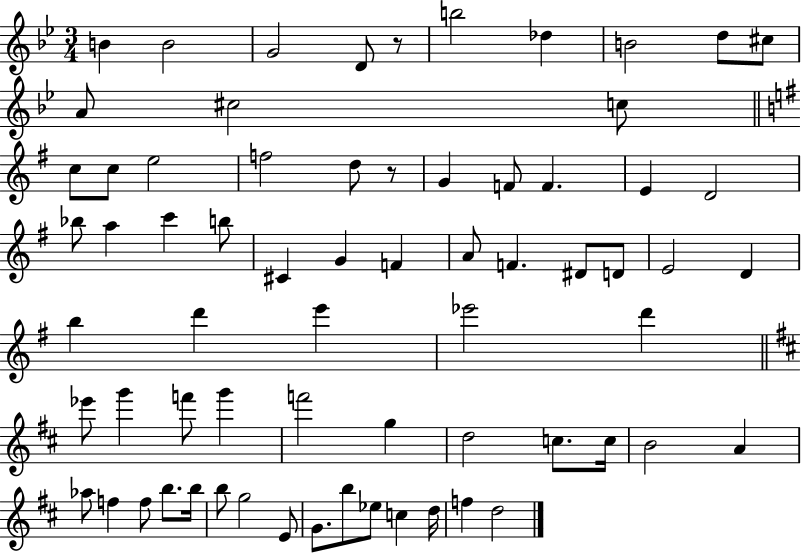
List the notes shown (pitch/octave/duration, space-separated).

B4/q B4/h G4/h D4/e R/e B5/h Db5/q B4/h D5/e C#5/e A4/e C#5/h C5/e C5/e C5/e E5/h F5/h D5/e R/e G4/q F4/e F4/q. E4/q D4/h Bb5/e A5/q C6/q B5/e C#4/q G4/q F4/q A4/e F4/q. D#4/e D4/e E4/h D4/q B5/q D6/q E6/q Eb6/h D6/q Eb6/e G6/q F6/e G6/q F6/h G5/q D5/h C5/e. C5/s B4/h A4/q Ab5/e F5/q F5/e B5/e. B5/s B5/e G5/h E4/e G4/e. B5/e Eb5/e C5/q D5/s F5/q D5/h